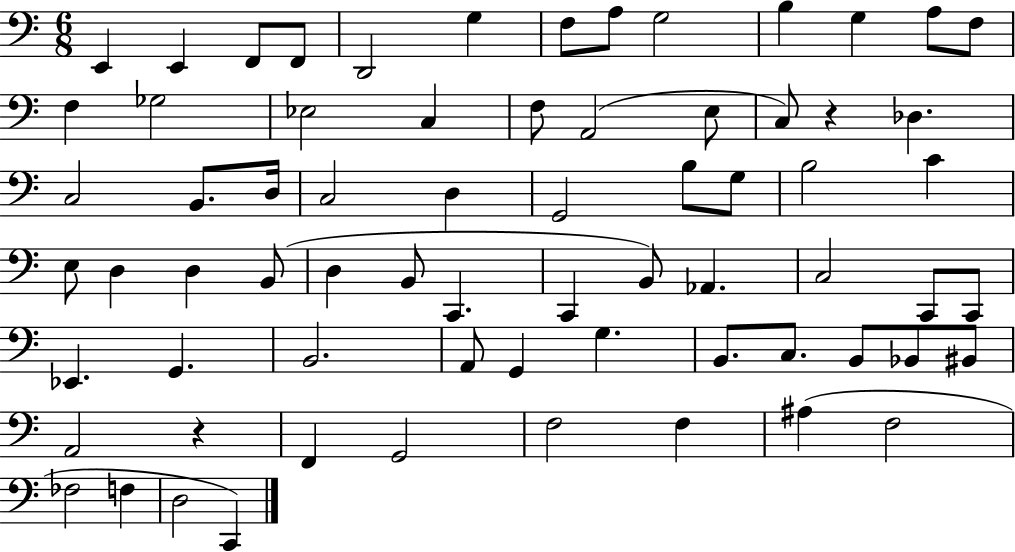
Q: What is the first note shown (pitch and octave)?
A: E2